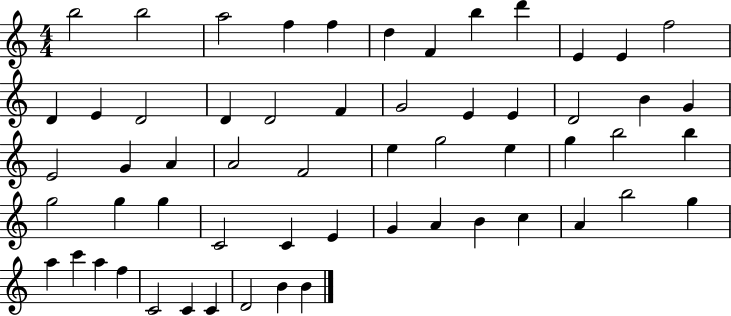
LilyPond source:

{
  \clef treble
  \numericTimeSignature
  \time 4/4
  \key c \major
  b''2 b''2 | a''2 f''4 f''4 | d''4 f'4 b''4 d'''4 | e'4 e'4 f''2 | \break d'4 e'4 d'2 | d'4 d'2 f'4 | g'2 e'4 e'4 | d'2 b'4 g'4 | \break e'2 g'4 a'4 | a'2 f'2 | e''4 g''2 e''4 | g''4 b''2 b''4 | \break g''2 g''4 g''4 | c'2 c'4 e'4 | g'4 a'4 b'4 c''4 | a'4 b''2 g''4 | \break a''4 c'''4 a''4 f''4 | c'2 c'4 c'4 | d'2 b'4 b'4 | \bar "|."
}